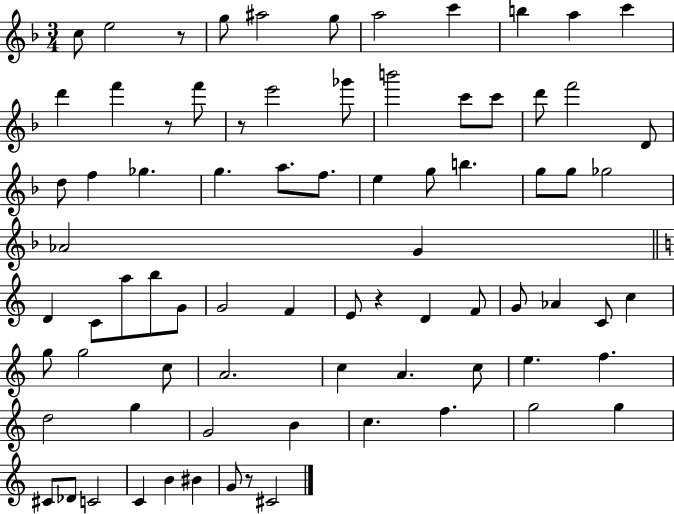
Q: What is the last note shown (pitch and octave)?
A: C#4